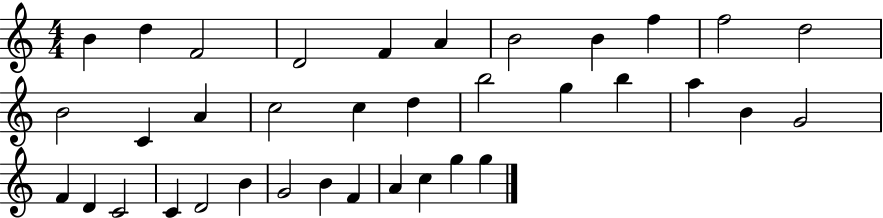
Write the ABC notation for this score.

X:1
T:
M:4/4
L:1/8
K:C
B2 d2 F4 | D4 F2 A2 | B4 B2 f2 | f4 d4 |
B4 C2 A2 | c4 c2 d2 | b4 g2 b2 | a2 B2 G4 |
F2 D2 C4 | C2 D4 B2 | G4 B2 F2 | A2 c2 g2 g2 |]